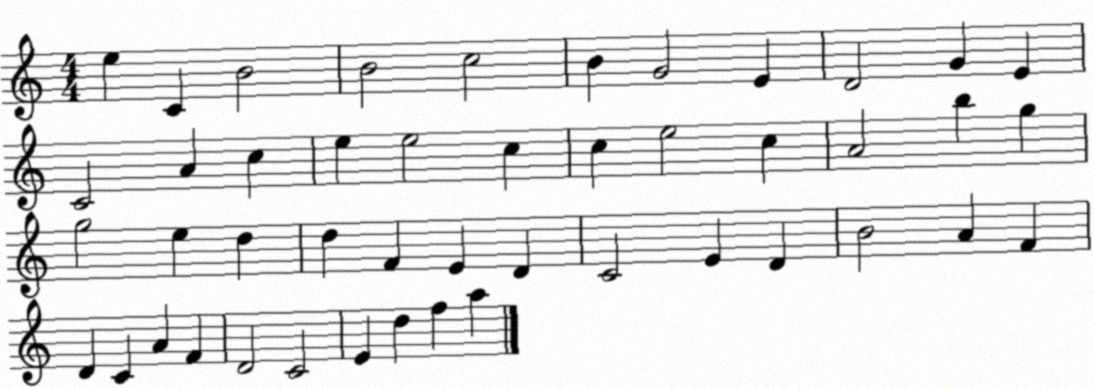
X:1
T:
M:4/4
L:1/8
K:C
e2 C2 B4 | B4 c4 | B2 G4 E2 | D4 G2 E2 |
C4 A2 c2 | e2 e4 c2 | c2 e4 c2 | A4 b2 g2 |
g4 e2 d2 | d2 F2 E2 D2 | C4 E2 D2 | B4 A2 F2 |
D2 C2 A2 F2 | D4 C4 | E2 d2 f2 a2 |]